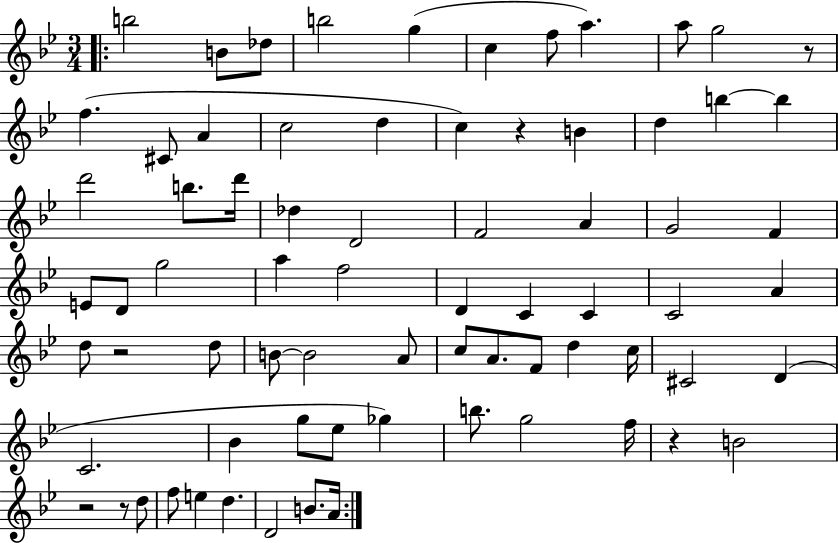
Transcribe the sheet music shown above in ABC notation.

X:1
T:
M:3/4
L:1/8
K:Bb
|: =b4 =B _d | =b4 (g2 | c2 f a3) | a g4 z |
(f3 ^C A2 | c4 d2 | c2) z2 =B2 | d2 =b2- =b2 |
d'4 =b3/2 d'/2 | _d2 =D4 | F4 A2 | G4 F2 |
=E D g4 | a2 f4 | D2 C2 C2 | C4 A2 |
d z4 d | =B- =B4 A | c A3/2 F d2 c/2 | ^C4 (D2 |
C6 | B2 g e _g2) | =b3/2 g4 f/2 | z2 =B4 |
z4 z d | f =e2 d3 | D4 =B3/2 A/2 :|